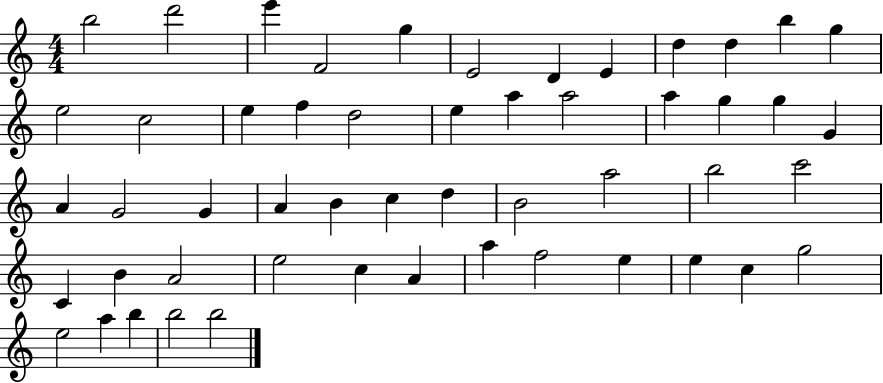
X:1
T:
M:4/4
L:1/8
K:C
b4 d'4 | e'2 F4 g2 | E4 D2 E2 | d2 d2 b2 g2 |
e4 c4 | e2 f2 d4 | e2 a2 a4 | a2 g2 g2 G2 |
A2 G4 G2 | A2 B2 c2 d2 | B4 a4 | b4 c'4 |
C2 B2 A4 | e4 c2 A2 | a2 f4 e2 | e2 c2 g4 |
e4 a2 b2 | b4 b4 |]